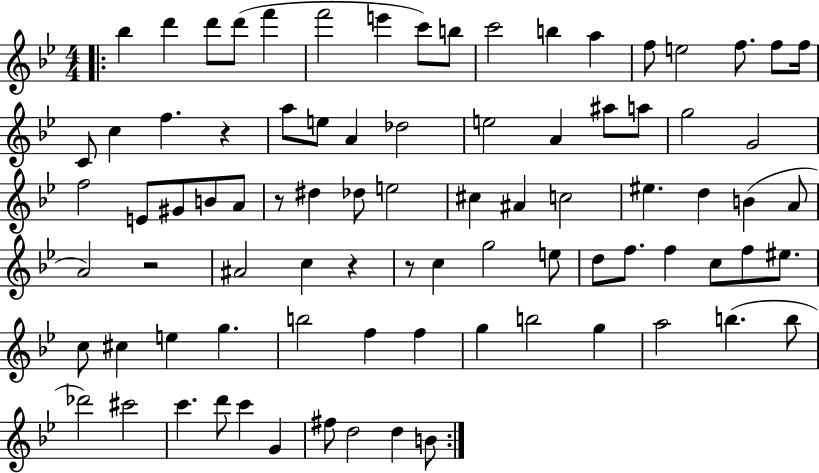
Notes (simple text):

Bb5/q D6/q D6/e D6/e F6/q F6/h E6/q C6/e B5/e C6/h B5/q A5/q F5/e E5/h F5/e. F5/e F5/s C4/e C5/q F5/q. R/q A5/e E5/e A4/q Db5/h E5/h A4/q A#5/e A5/e G5/h G4/h F5/h E4/e G#4/e B4/e A4/e R/e D#5/q Db5/e E5/h C#5/q A#4/q C5/h E#5/q. D5/q B4/q A4/e A4/h R/h A#4/h C5/q R/q R/e C5/q G5/h E5/e D5/e F5/e. F5/q C5/e F5/e E#5/e. C5/e C#5/q E5/q G5/q. B5/h F5/q F5/q G5/q B5/h G5/q A5/h B5/q. B5/e Db6/h C#6/h C6/q. D6/e C6/q G4/q F#5/e D5/h D5/q B4/e